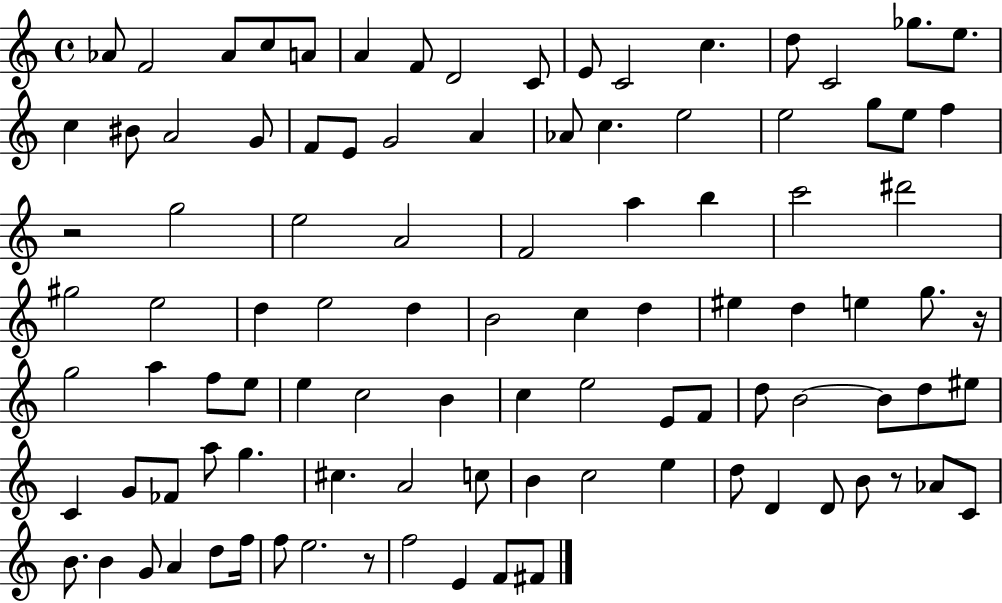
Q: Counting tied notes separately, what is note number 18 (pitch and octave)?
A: B#4